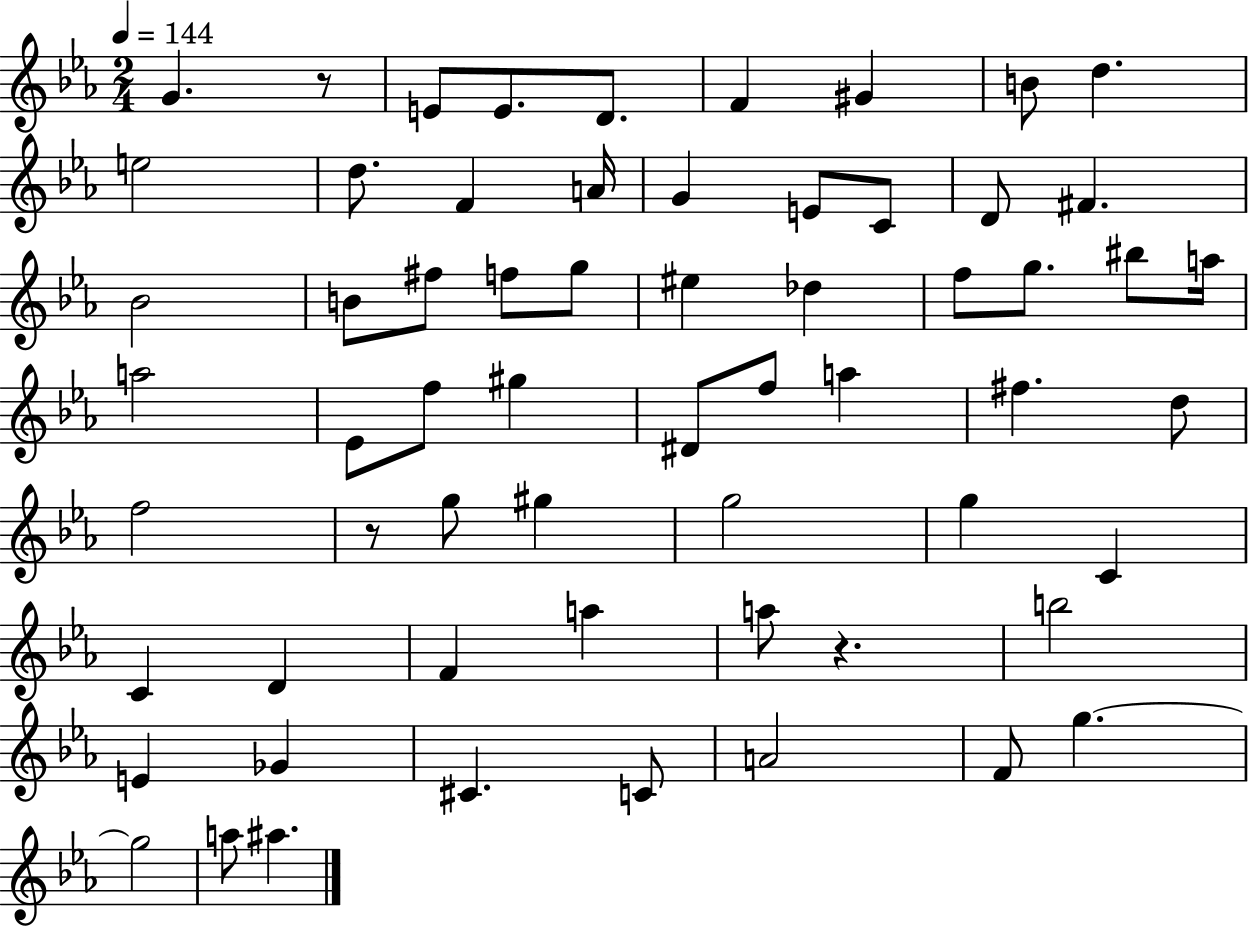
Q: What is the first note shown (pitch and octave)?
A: G4